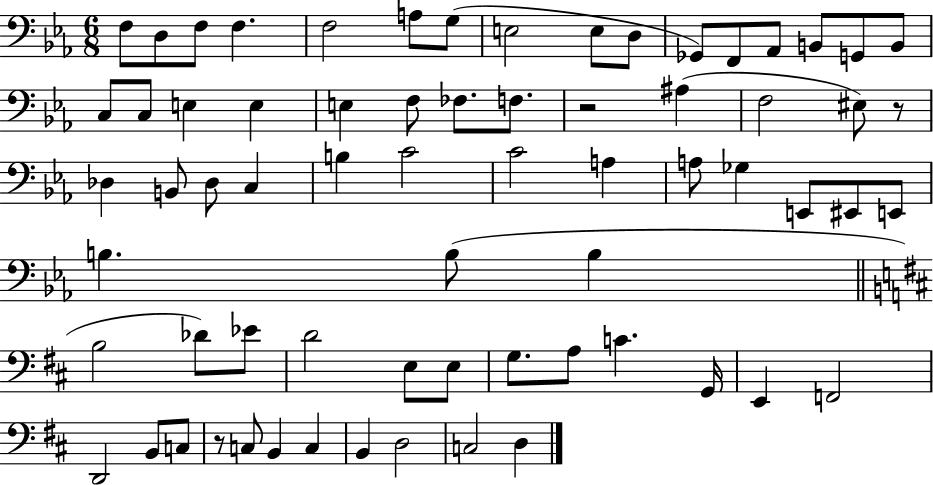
F3/e D3/e F3/e F3/q. F3/h A3/e G3/e E3/h E3/e D3/e Gb2/e F2/e Ab2/e B2/e G2/e B2/e C3/e C3/e E3/q E3/q E3/q F3/e Fb3/e. F3/e. R/h A#3/q F3/h E#3/e R/e Db3/q B2/e Db3/e C3/q B3/q C4/h C4/h A3/q A3/e Gb3/q E2/e E#2/e E2/e B3/q. B3/e B3/q B3/h Db4/e Eb4/e D4/h E3/e E3/e G3/e. A3/e C4/q. G2/s E2/q F2/h D2/h B2/e C3/e R/e C3/e B2/q C3/q B2/q D3/h C3/h D3/q